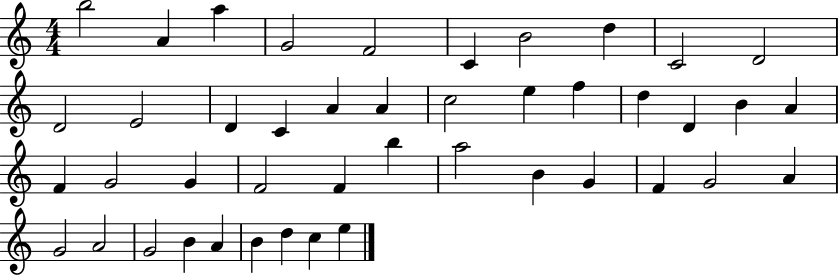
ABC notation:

X:1
T:
M:4/4
L:1/8
K:C
b4 A2 a2 | G4 F4 | C2 B4 d2 | C4 D4 |
D4 E4 | D2 C2 A2 A2 | c4 e2 f2 | d2 D2 B2 A2 |
F2 G4 G2 | F4 F2 b2 | a4 B2 G2 | F2 G4 A2 |
G4 A4 | G4 B2 A2 | B2 d2 c2 e2 |]